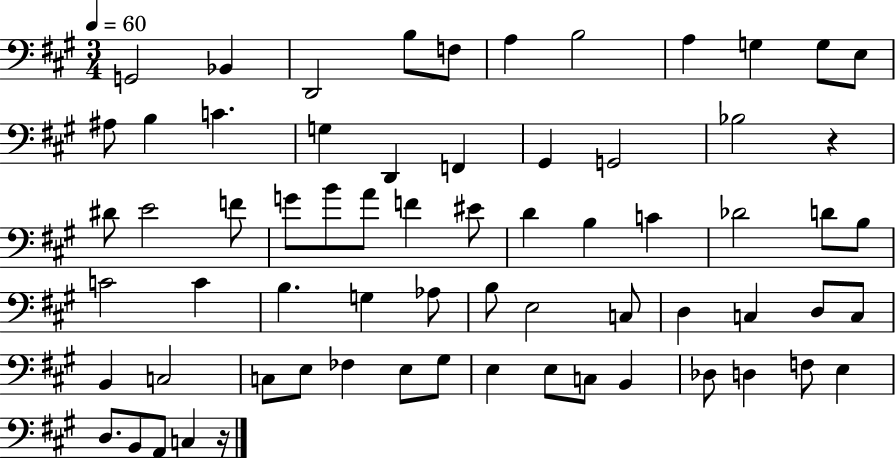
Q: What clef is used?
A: bass